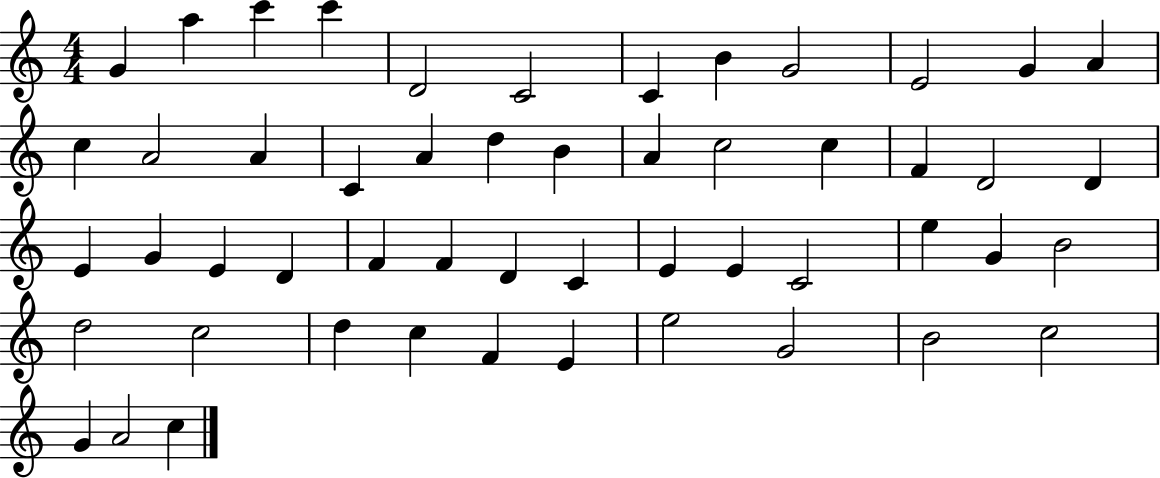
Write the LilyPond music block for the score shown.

{
  \clef treble
  \numericTimeSignature
  \time 4/4
  \key c \major
  g'4 a''4 c'''4 c'''4 | d'2 c'2 | c'4 b'4 g'2 | e'2 g'4 a'4 | \break c''4 a'2 a'4 | c'4 a'4 d''4 b'4 | a'4 c''2 c''4 | f'4 d'2 d'4 | \break e'4 g'4 e'4 d'4 | f'4 f'4 d'4 c'4 | e'4 e'4 c'2 | e''4 g'4 b'2 | \break d''2 c''2 | d''4 c''4 f'4 e'4 | e''2 g'2 | b'2 c''2 | \break g'4 a'2 c''4 | \bar "|."
}